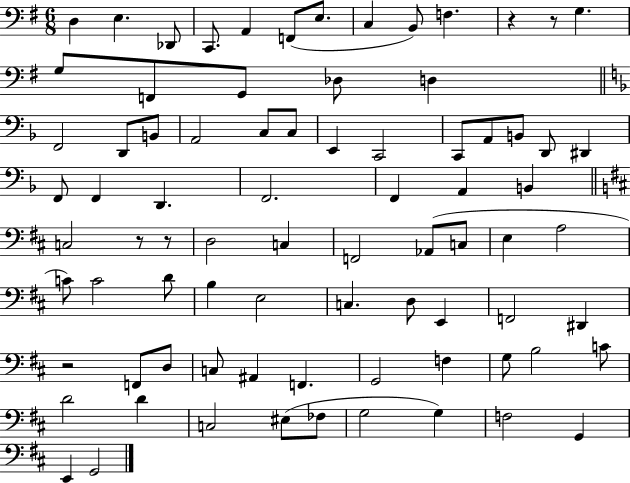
D3/q E3/q. Db2/e C2/e. A2/q F2/e E3/e. C3/q B2/e F3/q. R/q R/e G3/q. G3/e F2/e G2/e Db3/e D3/q F2/h D2/e B2/e A2/h C3/e C3/e E2/q C2/h C2/e A2/e B2/e D2/e D#2/q F2/e F2/q D2/q. F2/h. F2/q A2/q B2/q C3/h R/e R/e D3/h C3/q F2/h Ab2/e C3/e E3/q A3/h C4/e C4/h D4/e B3/q E3/h C3/q. D3/e E2/q F2/h D#2/q R/h F2/e D3/e C3/e A#2/q F2/q. G2/h F3/q G3/e B3/h C4/e D4/h D4/q C3/h E#3/e Fb3/e G3/h G3/q F3/h G2/q E2/q G2/h